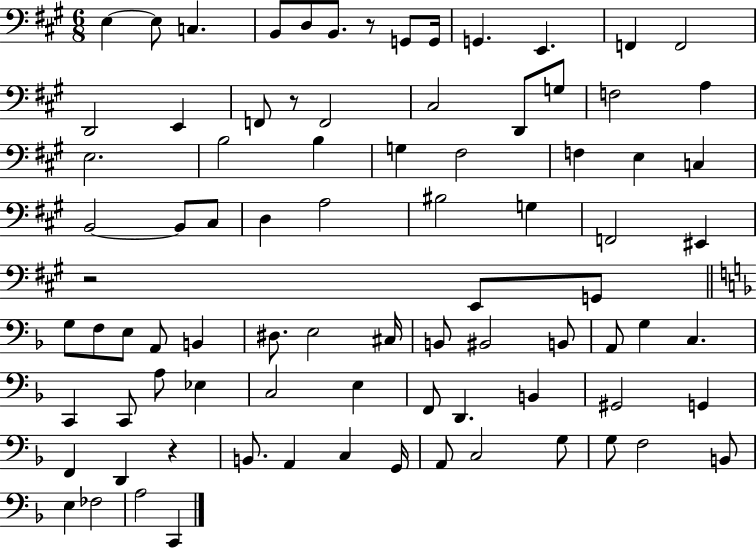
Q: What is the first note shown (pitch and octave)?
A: E3